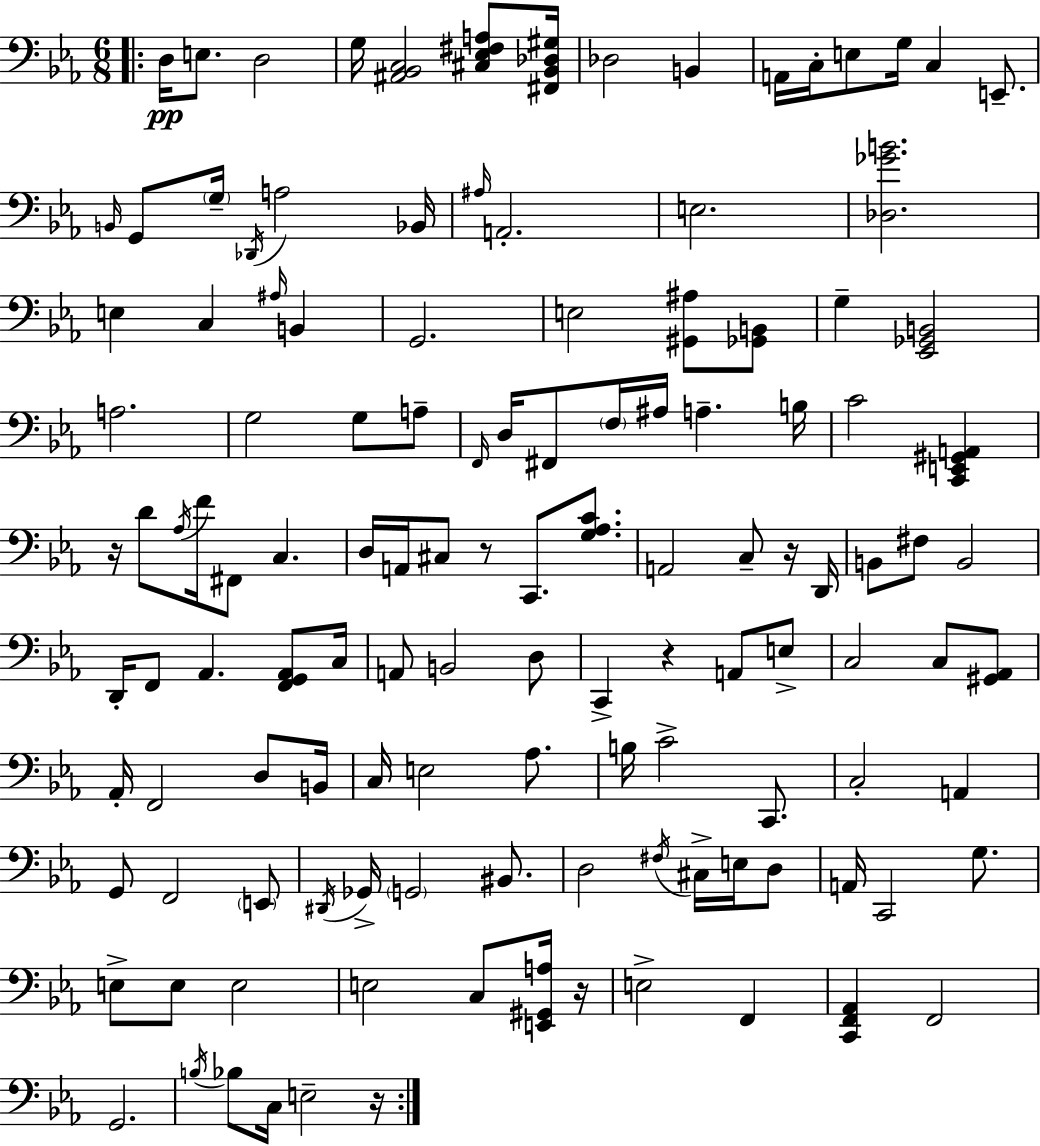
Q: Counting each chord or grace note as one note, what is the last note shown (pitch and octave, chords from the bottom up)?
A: E3